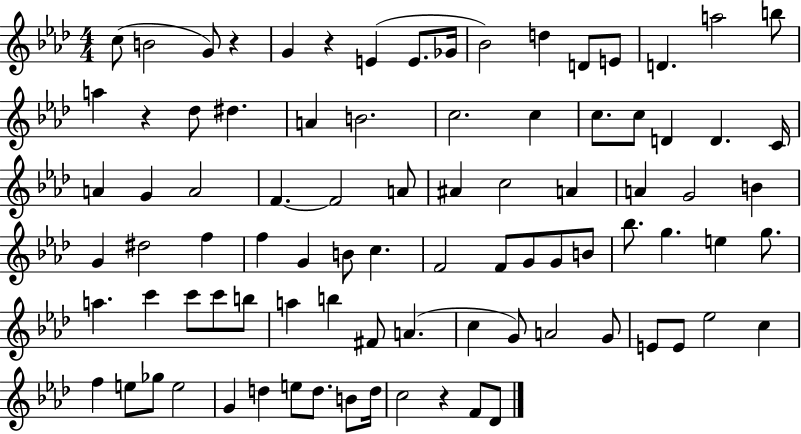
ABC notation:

X:1
T:
M:4/4
L:1/8
K:Ab
(c =B4 G) z2 | G2 z2 (=E2 =E3/2 _G/2 | B4) =d2 =D =E | =D3 =a4 =b |
=a2 z2 d ^d3 | =A2 =B6 | c6 c2 | c3/2 c =D2 =D3 C/2 |
=A2 G2 =A4 | F3- F4 =A | ^A2 c4 =A2 | =A2 G4 =B2 |
G2 ^d4 f2 | f2 G2 =B c3 | F4 F G G =B | b3/2 g3 =e2 g3/2 |
=a3 c'2 c' c' =b | =a2 =b2 ^F (=A3 | c2 G) =A4 G | =E =E _e4 c2 |
f2 =e _g =e4 | G2 =d2 =e =d3/2 =B =d/2 | c4 z2 F D |]